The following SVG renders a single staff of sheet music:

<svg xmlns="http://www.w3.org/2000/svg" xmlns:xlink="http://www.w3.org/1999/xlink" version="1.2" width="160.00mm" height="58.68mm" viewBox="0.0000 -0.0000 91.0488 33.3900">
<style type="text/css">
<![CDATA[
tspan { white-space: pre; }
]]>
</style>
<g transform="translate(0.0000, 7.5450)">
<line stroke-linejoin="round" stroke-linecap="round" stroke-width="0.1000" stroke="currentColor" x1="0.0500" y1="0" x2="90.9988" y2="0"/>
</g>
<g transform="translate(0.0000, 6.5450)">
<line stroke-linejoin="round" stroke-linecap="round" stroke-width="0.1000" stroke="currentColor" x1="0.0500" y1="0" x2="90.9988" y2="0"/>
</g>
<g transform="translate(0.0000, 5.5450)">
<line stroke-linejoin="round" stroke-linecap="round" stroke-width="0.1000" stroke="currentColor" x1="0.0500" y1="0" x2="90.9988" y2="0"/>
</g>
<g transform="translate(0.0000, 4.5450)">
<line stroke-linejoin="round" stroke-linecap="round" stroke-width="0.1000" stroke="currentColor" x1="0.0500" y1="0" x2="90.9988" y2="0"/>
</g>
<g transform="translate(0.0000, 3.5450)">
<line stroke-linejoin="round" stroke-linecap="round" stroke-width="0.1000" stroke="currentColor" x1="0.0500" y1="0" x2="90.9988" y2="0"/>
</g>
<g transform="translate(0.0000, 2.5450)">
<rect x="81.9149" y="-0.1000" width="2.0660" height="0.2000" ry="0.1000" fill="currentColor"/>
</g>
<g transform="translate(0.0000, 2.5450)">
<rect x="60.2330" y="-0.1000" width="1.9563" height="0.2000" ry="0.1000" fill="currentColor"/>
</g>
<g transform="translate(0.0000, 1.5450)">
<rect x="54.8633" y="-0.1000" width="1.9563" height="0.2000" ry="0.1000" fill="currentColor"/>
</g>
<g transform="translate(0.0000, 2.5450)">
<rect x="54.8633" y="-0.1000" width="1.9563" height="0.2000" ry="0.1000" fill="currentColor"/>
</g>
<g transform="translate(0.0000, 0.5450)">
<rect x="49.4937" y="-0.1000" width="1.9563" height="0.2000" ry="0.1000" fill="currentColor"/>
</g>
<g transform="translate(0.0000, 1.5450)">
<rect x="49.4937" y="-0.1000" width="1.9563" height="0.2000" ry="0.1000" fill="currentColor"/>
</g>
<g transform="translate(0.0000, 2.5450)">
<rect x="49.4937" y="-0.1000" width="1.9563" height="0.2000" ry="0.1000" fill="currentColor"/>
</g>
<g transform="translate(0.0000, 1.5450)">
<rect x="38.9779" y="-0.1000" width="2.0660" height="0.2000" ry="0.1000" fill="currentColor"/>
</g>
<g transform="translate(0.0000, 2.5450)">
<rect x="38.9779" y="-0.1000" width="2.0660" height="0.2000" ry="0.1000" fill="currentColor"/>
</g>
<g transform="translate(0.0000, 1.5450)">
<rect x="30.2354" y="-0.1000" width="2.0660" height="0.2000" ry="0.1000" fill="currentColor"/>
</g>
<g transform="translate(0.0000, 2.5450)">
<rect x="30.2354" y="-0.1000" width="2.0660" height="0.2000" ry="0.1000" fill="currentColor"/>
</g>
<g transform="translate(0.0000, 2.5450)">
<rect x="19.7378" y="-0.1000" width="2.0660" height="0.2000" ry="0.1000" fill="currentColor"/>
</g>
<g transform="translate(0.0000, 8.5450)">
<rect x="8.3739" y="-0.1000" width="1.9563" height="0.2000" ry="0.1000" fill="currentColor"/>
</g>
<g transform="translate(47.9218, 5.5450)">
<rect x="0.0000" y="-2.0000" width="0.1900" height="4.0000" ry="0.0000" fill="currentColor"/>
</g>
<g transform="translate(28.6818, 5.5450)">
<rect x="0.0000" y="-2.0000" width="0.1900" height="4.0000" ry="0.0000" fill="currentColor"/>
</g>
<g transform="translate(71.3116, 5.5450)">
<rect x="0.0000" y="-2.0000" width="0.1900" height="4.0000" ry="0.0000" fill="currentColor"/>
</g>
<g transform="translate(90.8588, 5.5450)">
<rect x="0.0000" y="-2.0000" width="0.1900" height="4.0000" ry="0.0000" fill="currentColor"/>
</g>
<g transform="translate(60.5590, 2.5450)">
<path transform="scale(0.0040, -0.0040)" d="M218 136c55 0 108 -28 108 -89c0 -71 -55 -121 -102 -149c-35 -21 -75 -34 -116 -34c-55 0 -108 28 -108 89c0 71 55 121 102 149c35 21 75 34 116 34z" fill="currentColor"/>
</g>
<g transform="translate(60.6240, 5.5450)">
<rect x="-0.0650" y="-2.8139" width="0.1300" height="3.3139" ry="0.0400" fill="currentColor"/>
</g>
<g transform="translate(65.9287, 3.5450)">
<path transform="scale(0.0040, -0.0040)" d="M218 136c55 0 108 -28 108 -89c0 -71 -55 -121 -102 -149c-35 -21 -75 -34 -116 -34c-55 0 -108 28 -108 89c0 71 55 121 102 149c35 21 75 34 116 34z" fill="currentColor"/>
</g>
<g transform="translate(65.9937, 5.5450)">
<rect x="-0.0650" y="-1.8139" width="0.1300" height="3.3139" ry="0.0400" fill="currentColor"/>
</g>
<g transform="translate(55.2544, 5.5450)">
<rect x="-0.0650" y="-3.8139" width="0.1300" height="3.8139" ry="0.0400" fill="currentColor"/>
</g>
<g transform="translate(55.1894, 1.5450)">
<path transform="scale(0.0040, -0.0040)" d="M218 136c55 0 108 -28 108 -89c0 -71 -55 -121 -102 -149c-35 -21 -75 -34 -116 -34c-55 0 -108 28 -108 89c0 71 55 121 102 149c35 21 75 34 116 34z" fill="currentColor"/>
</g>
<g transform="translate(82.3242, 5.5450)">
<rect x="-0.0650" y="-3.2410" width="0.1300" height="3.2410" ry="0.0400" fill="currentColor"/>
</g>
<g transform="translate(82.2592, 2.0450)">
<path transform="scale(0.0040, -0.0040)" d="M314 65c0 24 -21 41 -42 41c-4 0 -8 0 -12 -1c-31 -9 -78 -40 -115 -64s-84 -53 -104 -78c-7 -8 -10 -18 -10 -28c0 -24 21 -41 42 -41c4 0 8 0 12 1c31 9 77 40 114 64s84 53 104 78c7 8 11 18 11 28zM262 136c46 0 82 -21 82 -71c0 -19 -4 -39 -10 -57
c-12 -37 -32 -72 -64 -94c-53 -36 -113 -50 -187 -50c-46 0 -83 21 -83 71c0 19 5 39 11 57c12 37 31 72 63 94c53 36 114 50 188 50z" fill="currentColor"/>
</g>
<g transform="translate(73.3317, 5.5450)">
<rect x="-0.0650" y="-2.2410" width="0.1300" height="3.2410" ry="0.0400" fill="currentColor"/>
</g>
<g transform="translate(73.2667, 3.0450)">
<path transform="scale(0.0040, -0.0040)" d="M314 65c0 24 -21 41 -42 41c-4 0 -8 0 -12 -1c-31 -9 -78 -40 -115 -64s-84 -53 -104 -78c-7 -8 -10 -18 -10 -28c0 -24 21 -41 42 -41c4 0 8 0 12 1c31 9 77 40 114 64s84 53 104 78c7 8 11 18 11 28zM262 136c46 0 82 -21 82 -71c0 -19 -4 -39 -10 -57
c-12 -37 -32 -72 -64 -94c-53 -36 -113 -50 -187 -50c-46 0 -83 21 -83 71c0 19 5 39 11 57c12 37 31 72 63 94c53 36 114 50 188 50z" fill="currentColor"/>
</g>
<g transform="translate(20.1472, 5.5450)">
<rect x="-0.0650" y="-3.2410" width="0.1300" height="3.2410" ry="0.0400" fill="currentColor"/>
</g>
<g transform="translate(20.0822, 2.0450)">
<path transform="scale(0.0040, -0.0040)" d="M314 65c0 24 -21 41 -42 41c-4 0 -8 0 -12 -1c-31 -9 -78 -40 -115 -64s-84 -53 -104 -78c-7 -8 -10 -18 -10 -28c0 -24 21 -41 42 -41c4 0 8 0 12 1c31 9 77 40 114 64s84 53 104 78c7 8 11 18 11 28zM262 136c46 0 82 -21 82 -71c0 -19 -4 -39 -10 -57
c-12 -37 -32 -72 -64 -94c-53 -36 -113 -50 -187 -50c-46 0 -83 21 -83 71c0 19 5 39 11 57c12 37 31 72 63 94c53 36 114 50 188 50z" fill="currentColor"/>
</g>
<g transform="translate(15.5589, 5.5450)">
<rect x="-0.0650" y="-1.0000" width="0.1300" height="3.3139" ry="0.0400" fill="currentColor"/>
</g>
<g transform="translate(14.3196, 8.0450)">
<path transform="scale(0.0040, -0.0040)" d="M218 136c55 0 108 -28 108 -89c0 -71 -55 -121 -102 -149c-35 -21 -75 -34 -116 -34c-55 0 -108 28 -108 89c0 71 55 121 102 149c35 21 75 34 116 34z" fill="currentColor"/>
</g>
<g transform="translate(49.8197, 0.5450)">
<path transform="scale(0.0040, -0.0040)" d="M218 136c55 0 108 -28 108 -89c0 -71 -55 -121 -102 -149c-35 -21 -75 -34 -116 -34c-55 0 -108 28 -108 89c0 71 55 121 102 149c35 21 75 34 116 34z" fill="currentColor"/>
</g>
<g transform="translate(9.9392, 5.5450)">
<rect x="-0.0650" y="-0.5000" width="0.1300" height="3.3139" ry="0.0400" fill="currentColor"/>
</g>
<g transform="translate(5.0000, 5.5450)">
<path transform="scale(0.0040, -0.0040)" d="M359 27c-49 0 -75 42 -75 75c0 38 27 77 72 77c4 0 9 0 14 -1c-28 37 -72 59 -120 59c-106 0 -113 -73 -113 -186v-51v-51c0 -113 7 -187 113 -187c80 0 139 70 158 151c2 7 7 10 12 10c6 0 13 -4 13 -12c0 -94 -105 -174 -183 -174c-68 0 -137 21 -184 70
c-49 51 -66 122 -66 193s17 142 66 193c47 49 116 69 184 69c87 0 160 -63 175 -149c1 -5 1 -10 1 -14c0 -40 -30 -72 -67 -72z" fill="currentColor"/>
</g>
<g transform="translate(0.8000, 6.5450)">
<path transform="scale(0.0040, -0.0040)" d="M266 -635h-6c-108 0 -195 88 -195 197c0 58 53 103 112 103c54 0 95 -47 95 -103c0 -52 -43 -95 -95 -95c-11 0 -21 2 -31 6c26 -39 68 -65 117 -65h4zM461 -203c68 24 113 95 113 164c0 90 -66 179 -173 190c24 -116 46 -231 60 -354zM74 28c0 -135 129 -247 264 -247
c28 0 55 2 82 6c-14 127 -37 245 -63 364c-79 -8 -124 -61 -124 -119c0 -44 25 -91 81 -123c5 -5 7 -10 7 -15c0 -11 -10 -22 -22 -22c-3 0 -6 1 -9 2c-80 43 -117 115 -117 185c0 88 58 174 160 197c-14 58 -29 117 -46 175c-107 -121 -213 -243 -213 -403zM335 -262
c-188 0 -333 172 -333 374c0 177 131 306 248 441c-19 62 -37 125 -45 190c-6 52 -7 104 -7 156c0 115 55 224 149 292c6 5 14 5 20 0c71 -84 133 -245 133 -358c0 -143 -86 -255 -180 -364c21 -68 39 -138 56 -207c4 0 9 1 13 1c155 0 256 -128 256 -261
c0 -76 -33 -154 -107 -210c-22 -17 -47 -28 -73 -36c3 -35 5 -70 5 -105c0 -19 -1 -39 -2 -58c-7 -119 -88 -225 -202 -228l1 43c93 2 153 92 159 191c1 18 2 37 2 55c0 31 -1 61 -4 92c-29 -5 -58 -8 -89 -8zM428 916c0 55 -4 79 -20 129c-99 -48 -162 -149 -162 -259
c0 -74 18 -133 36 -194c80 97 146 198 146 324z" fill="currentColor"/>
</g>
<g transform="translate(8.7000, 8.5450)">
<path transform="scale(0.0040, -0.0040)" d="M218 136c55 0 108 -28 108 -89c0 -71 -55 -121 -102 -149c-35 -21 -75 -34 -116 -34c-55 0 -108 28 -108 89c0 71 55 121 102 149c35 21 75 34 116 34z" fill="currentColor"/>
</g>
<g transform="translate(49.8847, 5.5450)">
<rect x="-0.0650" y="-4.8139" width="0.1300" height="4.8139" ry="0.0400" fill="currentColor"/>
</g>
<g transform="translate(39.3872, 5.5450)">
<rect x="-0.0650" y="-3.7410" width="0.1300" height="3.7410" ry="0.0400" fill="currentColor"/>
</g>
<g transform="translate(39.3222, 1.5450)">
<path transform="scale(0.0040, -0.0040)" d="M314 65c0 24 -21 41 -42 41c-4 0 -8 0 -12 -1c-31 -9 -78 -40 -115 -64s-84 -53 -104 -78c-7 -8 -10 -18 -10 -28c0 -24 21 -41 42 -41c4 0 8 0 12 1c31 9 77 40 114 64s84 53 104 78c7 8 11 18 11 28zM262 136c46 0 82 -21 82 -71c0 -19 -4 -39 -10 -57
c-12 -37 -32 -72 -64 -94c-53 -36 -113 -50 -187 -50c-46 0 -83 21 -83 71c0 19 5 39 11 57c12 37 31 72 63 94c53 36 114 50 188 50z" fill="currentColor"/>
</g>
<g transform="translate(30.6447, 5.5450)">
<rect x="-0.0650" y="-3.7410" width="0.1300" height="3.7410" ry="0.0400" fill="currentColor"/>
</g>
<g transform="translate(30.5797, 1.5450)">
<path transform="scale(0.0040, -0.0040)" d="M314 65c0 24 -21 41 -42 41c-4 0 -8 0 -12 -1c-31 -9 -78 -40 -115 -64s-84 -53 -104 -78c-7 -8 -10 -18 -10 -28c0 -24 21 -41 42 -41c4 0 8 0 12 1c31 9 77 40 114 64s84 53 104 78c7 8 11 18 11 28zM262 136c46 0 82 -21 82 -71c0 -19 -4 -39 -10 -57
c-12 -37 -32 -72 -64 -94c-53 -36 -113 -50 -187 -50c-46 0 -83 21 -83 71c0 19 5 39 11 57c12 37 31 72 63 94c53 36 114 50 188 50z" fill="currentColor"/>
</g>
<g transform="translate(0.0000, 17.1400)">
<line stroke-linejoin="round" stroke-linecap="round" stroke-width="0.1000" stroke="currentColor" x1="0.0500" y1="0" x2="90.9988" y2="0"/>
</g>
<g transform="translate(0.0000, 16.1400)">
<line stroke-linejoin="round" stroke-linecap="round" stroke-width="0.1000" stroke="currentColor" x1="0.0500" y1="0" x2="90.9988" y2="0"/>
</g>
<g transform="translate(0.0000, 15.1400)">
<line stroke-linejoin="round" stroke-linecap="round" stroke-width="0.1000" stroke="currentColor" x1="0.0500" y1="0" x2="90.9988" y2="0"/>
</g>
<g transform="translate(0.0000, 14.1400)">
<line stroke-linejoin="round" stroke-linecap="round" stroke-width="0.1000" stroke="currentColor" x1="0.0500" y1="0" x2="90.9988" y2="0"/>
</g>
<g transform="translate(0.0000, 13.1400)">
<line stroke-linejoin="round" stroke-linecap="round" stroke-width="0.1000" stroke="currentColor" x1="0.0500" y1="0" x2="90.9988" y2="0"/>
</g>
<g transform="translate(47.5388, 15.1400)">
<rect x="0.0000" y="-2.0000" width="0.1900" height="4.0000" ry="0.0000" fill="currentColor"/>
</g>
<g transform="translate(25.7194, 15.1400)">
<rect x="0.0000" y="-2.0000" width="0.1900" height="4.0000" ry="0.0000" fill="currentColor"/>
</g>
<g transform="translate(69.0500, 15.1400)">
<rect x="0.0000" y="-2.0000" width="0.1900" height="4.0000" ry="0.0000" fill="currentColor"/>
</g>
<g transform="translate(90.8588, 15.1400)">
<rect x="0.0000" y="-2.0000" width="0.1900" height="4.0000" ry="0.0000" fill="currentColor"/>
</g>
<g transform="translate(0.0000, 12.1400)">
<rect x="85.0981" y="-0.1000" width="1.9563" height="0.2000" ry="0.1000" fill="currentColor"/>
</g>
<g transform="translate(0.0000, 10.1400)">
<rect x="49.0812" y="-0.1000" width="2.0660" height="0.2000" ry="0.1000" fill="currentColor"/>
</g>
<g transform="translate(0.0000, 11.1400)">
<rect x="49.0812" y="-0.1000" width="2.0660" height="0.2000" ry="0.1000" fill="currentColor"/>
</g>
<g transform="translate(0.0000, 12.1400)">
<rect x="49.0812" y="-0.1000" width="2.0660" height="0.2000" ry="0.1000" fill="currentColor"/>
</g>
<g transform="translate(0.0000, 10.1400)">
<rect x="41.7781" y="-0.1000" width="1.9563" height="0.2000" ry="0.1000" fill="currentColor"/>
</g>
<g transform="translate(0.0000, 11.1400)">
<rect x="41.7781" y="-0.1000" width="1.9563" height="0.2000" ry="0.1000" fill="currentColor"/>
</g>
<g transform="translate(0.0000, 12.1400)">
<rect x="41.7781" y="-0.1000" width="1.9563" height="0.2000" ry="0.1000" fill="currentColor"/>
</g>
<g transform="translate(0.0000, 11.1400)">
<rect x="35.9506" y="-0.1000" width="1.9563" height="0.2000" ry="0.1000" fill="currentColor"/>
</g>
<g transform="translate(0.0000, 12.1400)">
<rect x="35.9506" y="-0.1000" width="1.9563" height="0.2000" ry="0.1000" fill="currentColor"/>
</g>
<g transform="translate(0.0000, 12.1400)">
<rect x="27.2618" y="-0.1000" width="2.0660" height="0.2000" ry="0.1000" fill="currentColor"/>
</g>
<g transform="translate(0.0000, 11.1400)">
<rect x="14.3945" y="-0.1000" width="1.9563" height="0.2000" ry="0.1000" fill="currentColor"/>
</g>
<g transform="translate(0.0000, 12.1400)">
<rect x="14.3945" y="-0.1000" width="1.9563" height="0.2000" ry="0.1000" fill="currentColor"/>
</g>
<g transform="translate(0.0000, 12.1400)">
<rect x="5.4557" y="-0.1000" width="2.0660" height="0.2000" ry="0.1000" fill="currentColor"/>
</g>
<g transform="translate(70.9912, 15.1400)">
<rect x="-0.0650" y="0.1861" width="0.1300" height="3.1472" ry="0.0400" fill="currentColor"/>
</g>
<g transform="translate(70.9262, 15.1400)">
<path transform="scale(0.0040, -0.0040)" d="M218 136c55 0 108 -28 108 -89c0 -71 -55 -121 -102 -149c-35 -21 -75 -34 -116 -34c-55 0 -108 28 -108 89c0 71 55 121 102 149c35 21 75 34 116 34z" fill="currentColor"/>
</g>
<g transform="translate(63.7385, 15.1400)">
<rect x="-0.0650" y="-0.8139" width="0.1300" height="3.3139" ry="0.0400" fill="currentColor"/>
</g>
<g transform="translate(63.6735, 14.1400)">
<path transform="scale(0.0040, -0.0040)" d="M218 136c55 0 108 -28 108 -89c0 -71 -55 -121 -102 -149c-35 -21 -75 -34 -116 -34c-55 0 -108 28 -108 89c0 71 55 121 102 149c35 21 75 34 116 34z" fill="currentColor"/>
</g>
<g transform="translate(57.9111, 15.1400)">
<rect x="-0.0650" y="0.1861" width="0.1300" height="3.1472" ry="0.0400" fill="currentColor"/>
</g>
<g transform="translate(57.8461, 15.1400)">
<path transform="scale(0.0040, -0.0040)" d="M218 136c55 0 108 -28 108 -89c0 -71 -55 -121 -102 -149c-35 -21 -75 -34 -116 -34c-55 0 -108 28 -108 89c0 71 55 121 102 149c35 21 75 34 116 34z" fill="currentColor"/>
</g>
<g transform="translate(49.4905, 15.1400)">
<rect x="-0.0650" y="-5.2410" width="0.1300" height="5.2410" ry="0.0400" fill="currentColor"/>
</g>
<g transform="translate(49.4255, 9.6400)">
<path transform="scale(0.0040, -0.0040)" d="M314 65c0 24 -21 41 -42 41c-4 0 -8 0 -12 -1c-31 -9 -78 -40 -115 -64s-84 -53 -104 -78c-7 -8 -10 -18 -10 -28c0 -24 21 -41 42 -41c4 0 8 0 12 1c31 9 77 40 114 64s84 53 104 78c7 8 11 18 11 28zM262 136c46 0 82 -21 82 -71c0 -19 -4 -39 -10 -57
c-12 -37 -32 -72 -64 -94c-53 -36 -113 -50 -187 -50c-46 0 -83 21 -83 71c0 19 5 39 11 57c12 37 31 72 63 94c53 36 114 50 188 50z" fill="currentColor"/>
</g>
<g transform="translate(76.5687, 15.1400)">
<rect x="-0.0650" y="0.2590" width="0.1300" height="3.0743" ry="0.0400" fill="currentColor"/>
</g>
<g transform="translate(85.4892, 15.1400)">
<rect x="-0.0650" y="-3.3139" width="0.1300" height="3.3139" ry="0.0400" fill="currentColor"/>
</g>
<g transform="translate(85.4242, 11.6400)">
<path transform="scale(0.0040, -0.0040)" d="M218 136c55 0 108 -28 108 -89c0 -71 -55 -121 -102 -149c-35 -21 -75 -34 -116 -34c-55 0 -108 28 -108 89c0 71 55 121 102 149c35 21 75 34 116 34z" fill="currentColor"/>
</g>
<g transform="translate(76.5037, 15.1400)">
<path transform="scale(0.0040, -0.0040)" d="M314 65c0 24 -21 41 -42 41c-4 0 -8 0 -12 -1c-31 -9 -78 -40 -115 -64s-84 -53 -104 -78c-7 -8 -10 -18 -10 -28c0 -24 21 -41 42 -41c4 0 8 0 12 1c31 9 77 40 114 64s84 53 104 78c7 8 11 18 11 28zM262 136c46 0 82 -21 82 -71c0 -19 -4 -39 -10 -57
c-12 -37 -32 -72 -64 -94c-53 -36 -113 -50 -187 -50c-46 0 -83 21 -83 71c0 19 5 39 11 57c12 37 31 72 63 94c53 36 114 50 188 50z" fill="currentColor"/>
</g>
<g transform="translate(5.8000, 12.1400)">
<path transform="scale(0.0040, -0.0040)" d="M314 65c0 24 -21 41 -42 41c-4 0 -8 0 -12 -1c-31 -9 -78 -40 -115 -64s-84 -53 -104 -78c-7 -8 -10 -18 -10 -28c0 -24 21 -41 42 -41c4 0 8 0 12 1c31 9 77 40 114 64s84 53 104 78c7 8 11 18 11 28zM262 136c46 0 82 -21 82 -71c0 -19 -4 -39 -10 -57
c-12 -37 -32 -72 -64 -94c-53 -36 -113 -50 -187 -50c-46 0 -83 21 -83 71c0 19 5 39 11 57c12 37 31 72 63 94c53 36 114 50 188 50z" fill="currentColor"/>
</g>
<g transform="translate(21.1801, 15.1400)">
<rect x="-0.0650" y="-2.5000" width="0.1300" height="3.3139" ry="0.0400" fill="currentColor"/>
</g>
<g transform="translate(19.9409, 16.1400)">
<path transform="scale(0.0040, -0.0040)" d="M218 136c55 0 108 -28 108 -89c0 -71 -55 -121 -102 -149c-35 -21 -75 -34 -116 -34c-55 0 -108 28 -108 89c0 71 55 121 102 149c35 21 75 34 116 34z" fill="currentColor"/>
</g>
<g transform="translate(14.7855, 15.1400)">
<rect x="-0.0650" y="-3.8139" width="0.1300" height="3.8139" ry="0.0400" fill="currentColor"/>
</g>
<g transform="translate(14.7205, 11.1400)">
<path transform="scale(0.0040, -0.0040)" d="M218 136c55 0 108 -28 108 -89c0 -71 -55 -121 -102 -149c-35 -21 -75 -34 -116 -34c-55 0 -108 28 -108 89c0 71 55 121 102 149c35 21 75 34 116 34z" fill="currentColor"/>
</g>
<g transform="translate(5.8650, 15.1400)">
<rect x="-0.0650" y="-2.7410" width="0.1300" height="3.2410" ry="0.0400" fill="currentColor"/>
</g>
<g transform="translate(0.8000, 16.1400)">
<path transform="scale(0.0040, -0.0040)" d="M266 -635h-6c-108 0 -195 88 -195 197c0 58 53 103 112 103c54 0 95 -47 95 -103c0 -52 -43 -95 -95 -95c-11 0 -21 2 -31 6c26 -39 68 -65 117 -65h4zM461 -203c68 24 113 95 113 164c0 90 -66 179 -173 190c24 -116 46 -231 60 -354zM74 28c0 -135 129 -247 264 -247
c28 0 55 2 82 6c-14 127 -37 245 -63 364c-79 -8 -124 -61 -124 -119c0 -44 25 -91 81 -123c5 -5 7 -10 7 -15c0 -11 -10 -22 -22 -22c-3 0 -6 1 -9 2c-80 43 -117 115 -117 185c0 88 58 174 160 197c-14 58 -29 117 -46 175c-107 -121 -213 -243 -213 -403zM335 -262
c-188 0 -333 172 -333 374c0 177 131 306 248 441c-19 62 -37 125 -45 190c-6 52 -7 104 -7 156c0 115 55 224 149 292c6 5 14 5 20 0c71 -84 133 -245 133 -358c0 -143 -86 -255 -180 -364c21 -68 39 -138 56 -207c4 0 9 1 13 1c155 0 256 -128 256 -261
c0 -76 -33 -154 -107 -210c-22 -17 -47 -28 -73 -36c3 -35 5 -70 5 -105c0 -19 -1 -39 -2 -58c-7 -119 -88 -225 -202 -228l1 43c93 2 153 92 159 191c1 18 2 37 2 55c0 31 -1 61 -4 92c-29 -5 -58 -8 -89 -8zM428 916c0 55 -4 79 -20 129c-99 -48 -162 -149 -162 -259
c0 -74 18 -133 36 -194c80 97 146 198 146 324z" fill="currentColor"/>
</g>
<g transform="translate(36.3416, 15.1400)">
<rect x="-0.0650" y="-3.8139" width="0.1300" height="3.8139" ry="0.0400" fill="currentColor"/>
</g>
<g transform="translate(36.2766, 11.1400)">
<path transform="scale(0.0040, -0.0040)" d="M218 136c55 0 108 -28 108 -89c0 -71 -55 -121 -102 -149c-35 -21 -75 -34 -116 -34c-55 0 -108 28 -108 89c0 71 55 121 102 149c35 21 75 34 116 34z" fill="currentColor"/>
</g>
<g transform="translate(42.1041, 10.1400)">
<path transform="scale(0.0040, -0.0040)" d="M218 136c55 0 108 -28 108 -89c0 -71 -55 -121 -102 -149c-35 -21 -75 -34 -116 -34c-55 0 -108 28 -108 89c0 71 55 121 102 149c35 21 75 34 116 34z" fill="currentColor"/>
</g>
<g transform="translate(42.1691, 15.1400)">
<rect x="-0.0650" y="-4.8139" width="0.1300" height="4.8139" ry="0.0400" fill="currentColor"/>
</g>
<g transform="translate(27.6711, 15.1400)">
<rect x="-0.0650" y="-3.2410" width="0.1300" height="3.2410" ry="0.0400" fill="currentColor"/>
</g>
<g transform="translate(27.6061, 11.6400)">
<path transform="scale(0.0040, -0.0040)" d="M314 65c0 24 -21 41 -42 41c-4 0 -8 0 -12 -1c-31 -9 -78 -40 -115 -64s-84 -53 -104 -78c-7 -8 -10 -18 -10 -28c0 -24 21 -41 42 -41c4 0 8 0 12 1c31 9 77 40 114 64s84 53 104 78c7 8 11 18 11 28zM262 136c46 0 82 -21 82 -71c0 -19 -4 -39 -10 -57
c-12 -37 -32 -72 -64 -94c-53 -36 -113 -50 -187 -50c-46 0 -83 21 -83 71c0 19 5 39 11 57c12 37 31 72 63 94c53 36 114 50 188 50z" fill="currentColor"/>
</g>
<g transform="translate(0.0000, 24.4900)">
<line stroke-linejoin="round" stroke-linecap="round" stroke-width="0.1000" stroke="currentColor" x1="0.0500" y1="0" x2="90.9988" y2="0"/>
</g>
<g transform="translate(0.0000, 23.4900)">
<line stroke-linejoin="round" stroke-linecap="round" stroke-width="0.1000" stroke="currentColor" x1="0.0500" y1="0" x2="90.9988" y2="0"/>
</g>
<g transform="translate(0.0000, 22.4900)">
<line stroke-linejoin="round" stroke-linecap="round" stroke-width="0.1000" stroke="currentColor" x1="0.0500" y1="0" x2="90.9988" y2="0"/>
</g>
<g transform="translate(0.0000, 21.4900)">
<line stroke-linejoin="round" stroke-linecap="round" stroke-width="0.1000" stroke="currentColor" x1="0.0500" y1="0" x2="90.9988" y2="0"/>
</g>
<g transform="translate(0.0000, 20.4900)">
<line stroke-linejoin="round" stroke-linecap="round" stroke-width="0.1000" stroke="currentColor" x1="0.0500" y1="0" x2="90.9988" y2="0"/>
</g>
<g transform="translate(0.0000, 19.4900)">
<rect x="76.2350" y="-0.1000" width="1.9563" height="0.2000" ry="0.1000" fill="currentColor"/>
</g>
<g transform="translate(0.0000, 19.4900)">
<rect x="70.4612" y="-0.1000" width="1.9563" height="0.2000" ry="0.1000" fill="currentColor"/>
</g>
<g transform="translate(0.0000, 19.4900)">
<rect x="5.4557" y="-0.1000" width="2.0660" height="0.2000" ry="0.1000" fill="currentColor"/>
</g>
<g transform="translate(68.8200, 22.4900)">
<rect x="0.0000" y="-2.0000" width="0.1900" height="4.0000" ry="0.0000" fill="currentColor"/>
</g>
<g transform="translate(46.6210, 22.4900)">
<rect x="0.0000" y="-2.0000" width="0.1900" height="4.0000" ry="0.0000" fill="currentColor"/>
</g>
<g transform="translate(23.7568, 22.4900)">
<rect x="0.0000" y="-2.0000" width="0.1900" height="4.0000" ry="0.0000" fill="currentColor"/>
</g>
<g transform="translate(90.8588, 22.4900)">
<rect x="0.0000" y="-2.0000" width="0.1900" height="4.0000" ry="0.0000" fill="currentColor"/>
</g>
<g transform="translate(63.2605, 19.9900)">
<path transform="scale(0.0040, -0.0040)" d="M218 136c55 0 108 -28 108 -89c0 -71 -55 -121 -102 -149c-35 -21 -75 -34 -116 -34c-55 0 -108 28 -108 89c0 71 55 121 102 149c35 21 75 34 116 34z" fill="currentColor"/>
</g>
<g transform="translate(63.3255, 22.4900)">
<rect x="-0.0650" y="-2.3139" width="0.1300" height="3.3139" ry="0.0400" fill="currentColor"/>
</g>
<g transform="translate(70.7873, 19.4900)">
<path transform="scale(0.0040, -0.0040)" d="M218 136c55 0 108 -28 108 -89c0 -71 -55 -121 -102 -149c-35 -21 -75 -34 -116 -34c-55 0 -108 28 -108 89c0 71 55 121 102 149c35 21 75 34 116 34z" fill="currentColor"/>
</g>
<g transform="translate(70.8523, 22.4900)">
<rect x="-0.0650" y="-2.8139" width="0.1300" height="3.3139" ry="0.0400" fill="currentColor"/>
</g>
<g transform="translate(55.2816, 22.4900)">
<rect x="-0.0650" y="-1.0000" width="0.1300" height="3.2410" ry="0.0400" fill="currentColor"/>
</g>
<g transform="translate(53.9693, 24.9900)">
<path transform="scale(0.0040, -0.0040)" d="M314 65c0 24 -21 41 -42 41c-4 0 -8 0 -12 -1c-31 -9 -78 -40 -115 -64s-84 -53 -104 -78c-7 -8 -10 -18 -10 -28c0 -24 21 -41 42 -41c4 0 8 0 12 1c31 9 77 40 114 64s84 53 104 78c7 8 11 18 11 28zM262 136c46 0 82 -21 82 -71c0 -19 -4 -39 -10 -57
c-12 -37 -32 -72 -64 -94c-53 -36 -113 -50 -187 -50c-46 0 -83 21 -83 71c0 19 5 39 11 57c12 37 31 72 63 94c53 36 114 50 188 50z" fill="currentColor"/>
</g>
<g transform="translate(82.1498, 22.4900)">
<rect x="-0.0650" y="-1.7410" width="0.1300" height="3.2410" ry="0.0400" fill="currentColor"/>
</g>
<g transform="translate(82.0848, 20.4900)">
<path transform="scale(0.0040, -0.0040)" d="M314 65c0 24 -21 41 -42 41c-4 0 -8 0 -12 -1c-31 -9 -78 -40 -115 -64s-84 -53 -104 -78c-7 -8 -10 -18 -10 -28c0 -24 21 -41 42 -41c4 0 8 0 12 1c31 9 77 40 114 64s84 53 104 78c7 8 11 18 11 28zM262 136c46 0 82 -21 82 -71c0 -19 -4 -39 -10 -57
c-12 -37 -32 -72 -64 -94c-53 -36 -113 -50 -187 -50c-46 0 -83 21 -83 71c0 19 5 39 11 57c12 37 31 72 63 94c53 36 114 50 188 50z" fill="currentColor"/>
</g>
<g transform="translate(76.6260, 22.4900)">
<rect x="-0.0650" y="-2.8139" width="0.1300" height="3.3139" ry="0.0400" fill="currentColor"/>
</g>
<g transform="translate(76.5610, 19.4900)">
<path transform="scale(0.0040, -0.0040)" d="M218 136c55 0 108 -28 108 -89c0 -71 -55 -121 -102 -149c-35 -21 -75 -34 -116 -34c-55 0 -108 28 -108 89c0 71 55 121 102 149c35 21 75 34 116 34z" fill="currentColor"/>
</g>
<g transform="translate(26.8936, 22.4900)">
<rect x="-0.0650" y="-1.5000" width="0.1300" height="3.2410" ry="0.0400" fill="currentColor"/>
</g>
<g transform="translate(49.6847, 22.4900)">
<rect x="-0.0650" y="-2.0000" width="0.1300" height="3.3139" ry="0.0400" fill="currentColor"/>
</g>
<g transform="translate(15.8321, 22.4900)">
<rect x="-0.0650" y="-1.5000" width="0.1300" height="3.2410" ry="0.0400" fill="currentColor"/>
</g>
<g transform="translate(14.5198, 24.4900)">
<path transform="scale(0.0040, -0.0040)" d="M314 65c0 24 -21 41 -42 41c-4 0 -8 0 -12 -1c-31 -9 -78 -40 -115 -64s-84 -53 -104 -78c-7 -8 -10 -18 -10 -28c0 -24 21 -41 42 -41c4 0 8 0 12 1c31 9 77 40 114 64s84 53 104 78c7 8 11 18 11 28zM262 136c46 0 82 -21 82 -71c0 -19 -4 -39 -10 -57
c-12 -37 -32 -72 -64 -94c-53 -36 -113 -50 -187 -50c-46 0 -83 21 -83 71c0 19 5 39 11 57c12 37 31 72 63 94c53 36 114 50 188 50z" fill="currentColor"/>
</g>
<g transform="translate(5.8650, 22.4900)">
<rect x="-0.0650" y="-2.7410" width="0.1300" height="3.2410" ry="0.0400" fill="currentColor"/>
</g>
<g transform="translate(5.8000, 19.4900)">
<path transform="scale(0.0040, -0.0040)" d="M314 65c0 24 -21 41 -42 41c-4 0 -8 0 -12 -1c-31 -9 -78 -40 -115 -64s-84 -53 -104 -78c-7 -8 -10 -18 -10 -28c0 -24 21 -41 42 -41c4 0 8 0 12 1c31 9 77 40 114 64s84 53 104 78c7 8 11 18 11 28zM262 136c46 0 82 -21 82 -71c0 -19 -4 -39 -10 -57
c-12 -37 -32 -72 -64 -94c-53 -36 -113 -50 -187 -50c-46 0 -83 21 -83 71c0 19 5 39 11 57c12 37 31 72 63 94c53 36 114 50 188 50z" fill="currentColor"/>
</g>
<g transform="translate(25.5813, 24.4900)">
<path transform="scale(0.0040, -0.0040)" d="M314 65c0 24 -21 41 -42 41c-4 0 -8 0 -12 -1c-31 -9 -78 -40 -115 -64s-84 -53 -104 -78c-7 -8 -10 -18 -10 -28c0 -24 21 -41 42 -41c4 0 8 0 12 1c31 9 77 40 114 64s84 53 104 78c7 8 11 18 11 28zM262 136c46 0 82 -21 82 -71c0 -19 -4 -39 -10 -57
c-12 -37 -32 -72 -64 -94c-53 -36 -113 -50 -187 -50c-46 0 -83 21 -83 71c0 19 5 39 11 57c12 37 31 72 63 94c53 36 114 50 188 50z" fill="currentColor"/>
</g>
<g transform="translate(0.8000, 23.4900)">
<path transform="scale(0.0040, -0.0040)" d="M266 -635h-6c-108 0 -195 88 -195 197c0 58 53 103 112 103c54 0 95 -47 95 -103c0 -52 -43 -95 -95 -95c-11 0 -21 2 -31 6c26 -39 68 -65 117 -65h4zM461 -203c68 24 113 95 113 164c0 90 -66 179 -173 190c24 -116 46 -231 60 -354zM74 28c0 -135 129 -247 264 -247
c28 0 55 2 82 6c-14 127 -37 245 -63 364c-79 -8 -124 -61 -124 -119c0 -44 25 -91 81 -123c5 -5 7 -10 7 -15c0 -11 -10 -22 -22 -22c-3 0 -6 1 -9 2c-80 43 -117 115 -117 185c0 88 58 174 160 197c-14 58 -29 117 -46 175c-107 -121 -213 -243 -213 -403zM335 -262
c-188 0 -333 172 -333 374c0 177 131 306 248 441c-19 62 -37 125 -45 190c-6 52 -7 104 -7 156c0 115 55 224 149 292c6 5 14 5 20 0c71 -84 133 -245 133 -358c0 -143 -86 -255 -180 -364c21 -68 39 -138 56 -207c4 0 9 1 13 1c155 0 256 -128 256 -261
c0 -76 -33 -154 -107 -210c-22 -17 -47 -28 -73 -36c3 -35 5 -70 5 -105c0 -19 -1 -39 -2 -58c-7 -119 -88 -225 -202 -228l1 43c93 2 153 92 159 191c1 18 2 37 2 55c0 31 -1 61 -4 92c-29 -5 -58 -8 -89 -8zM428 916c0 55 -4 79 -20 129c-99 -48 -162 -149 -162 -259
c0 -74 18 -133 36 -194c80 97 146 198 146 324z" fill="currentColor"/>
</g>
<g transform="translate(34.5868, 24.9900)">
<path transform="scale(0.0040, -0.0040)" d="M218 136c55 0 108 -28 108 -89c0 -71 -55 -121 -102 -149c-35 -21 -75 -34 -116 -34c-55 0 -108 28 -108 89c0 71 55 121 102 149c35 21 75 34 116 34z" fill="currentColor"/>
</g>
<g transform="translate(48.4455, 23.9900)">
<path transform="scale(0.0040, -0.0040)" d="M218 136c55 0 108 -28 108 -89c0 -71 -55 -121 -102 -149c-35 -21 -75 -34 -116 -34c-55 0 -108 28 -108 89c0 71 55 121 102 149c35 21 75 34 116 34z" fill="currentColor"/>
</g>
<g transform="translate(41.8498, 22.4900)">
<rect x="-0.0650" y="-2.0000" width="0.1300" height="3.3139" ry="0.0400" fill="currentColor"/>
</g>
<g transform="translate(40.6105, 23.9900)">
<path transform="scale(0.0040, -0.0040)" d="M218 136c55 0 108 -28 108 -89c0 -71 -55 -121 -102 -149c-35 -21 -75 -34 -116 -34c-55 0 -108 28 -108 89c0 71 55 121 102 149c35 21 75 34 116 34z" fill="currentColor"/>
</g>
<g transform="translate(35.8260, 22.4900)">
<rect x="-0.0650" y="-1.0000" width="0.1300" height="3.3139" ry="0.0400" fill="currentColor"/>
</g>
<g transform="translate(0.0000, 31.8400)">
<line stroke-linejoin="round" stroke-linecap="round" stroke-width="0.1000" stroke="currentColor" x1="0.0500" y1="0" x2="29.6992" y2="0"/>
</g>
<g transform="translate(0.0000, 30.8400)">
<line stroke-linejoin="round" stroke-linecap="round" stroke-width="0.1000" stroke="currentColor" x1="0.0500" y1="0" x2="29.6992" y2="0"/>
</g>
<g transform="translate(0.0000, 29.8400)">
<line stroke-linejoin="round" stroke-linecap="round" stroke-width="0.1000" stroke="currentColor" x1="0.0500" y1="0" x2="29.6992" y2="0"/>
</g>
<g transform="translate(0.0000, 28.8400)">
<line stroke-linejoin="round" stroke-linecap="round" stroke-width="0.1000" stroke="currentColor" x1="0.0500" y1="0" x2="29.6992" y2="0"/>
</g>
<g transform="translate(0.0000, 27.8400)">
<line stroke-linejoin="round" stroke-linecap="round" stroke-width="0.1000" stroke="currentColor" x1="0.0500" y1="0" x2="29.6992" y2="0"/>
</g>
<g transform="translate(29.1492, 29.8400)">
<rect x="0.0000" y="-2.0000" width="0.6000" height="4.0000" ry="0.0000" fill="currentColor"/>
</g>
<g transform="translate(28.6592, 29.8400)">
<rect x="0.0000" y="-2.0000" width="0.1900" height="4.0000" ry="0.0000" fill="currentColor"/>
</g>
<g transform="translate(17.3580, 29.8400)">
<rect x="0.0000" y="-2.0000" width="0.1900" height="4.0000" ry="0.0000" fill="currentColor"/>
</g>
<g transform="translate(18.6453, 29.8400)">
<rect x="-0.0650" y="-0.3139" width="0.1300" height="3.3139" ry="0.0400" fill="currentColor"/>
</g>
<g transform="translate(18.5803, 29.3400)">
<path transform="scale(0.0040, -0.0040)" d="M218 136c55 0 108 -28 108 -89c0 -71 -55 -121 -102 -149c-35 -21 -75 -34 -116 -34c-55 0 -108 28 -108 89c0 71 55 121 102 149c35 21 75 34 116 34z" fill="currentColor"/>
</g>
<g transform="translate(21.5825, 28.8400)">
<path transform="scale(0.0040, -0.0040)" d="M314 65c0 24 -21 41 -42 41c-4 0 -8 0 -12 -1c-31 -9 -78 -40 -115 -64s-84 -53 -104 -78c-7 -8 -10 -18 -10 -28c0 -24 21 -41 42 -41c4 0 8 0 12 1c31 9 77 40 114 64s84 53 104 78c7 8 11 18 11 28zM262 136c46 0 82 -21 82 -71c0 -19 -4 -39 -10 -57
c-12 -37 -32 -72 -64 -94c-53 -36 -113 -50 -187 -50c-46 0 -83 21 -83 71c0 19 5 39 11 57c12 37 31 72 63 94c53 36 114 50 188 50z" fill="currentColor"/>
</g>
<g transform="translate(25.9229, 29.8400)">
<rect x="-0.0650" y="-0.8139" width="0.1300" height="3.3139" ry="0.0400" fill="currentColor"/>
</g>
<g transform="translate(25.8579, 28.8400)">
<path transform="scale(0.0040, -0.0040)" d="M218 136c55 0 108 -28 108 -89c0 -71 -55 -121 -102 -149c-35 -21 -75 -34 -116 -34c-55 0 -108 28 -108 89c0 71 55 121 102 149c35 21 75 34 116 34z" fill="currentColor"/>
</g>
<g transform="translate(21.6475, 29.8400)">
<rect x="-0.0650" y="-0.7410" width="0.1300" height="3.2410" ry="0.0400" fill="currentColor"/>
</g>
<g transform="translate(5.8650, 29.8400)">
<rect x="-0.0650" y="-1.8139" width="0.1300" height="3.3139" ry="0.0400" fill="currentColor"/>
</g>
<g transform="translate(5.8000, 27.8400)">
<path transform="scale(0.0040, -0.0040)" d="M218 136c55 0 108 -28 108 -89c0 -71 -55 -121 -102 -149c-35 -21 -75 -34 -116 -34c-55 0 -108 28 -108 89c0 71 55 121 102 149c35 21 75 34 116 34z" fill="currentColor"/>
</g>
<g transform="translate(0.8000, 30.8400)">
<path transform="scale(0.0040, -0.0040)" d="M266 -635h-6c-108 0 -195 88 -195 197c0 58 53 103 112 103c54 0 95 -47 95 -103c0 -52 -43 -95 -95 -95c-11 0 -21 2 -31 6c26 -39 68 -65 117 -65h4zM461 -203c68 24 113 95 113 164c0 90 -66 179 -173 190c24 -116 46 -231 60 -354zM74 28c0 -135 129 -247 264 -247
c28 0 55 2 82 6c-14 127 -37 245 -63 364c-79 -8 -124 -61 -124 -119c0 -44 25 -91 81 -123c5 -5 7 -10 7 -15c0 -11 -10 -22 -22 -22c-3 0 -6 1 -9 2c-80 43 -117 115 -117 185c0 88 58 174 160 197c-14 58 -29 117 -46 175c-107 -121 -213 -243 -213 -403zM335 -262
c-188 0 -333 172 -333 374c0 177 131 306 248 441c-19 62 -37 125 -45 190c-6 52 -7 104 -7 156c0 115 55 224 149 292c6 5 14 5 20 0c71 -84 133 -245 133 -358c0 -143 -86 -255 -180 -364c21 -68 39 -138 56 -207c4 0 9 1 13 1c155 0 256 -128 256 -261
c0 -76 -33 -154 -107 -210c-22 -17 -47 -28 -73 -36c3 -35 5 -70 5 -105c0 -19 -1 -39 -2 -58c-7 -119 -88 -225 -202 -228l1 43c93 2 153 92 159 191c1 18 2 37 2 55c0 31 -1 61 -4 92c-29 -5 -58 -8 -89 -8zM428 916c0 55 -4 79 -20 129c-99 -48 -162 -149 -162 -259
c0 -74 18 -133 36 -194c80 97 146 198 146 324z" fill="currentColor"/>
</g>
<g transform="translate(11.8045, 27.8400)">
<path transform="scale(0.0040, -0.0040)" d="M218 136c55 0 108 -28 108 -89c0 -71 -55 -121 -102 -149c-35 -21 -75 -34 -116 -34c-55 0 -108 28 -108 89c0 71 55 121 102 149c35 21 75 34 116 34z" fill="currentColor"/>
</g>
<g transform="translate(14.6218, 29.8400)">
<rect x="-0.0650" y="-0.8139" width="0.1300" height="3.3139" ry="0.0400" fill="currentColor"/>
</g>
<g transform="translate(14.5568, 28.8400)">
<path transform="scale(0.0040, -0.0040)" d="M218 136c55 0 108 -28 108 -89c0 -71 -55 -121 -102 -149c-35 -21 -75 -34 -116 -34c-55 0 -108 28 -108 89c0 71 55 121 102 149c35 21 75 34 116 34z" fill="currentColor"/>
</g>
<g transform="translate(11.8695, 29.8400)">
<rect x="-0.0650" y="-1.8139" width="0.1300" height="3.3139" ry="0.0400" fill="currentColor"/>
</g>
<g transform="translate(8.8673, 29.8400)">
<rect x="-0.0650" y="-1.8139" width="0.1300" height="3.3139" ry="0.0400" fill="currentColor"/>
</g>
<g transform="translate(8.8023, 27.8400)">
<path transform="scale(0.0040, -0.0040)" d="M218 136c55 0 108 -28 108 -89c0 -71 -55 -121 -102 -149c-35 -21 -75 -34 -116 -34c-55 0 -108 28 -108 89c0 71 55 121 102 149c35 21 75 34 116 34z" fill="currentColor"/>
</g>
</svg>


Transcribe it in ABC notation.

X:1
T:
M:C
L:1/8
K:C
C2 D2 b4 | c'4 c'4 | e'2 c'2 a2 f2 | g4 b4 |
a4 c'2 G2 | b4 c'2 e'2 | f'4 B2 d2 | B2 B4 b2 |
a4 E4 | E4 D2 F2 | F2 D4 g2 | a2 a2 f4 |
f2 f2 f2 d2 | c2 d4 d2 |]